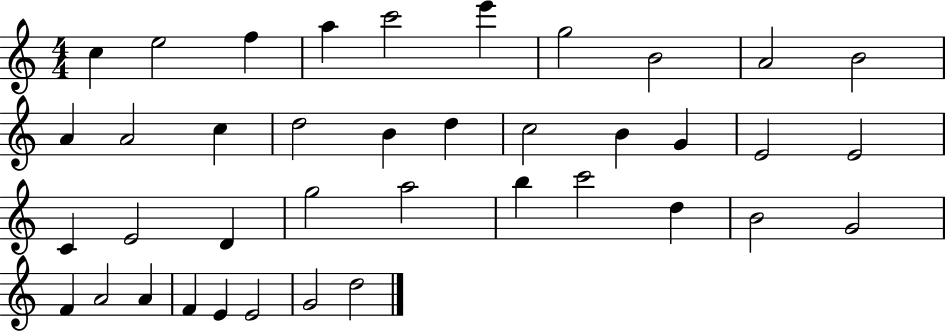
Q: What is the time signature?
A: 4/4